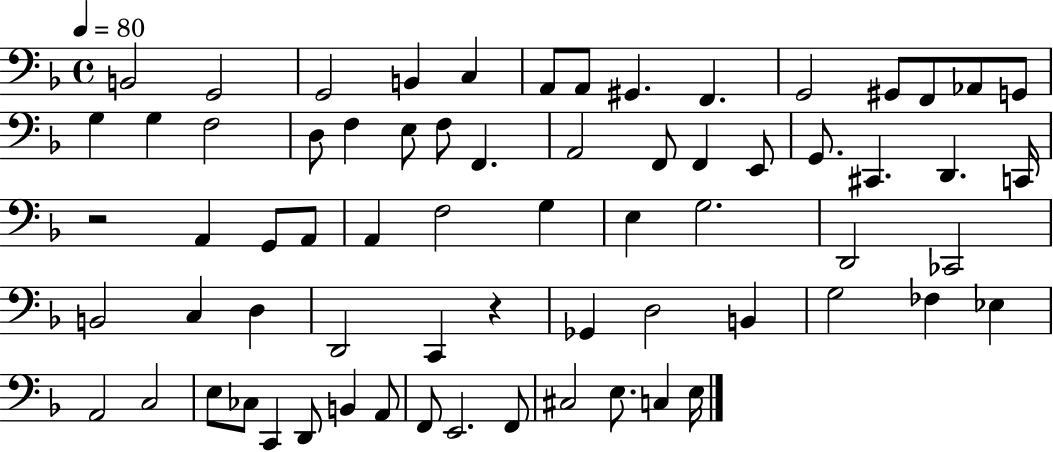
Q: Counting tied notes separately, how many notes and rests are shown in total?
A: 68